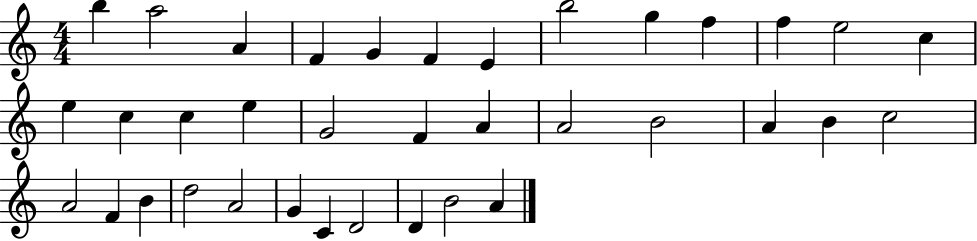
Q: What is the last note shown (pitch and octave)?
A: A4